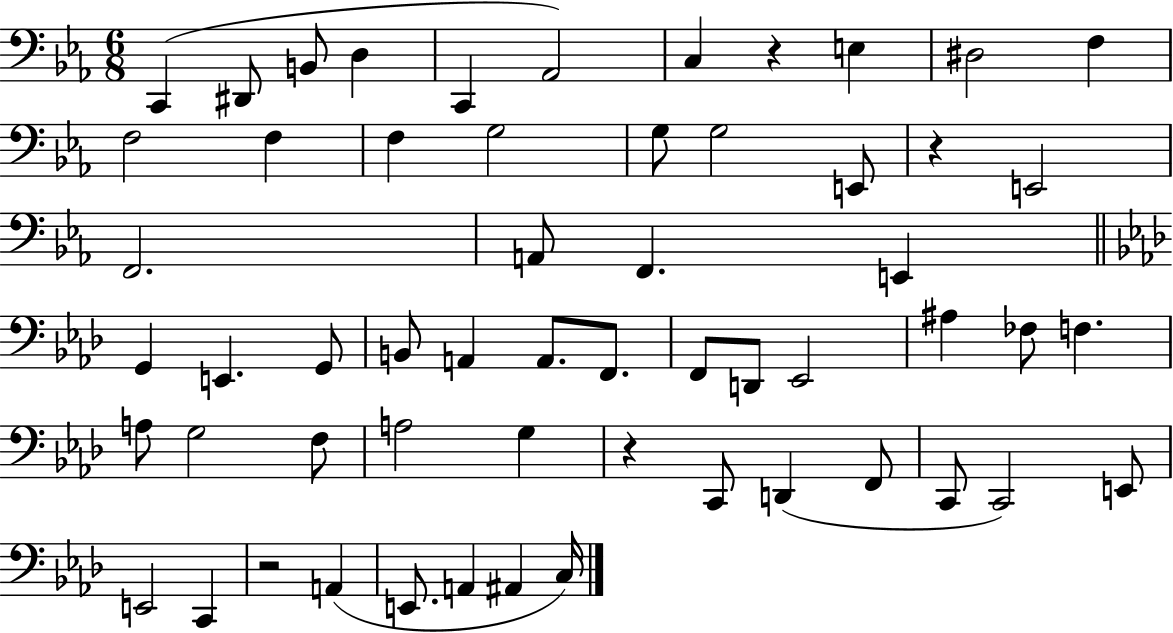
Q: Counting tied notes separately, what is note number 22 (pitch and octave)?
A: E2